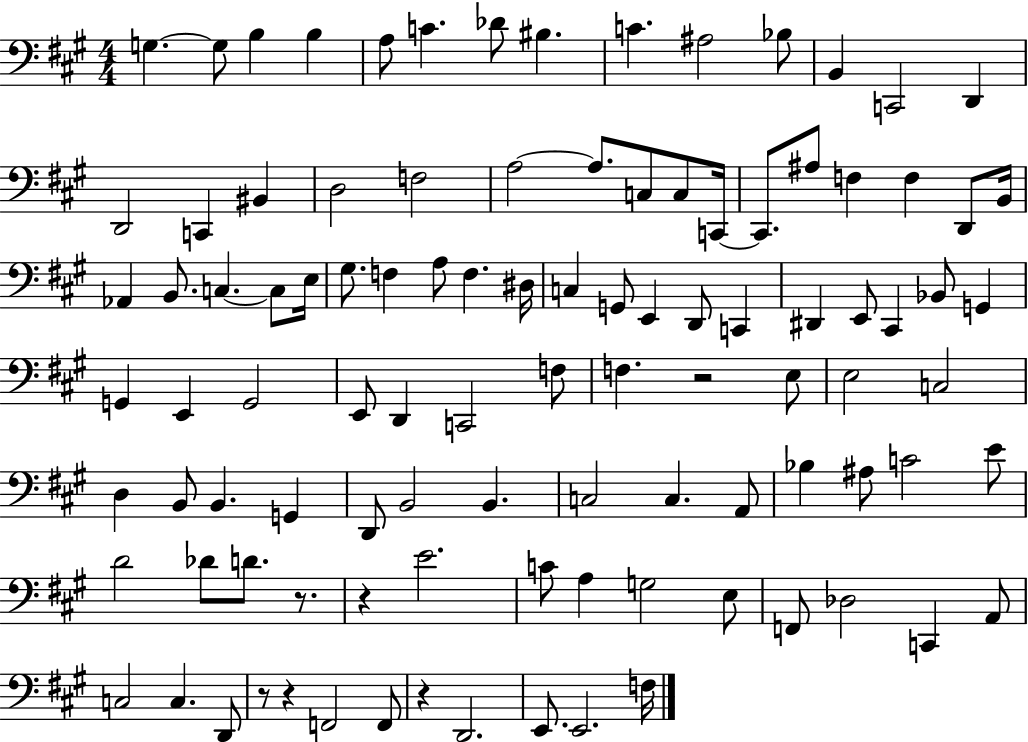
G3/q. G3/e B3/q B3/q A3/e C4/q. Db4/e B#3/q. C4/q. A#3/h Bb3/e B2/q C2/h D2/q D2/h C2/q B#2/q D3/h F3/h A3/h A3/e. C3/e C3/e C2/s C2/e. A#3/e F3/q F3/q D2/e B2/s Ab2/q B2/e. C3/q. C3/e E3/s G#3/e. F3/q A3/e F3/q. D#3/s C3/q G2/e E2/q D2/e C2/q D#2/q E2/e C#2/q Bb2/e G2/q G2/q E2/q G2/h E2/e D2/q C2/h F3/e F3/q. R/h E3/e E3/h C3/h D3/q B2/e B2/q. G2/q D2/e B2/h B2/q. C3/h C3/q. A2/e Bb3/q A#3/e C4/h E4/e D4/h Db4/e D4/e. R/e. R/q E4/h. C4/e A3/q G3/h E3/e F2/e Db3/h C2/q A2/e C3/h C3/q. D2/e R/e R/q F2/h F2/e R/q D2/h. E2/e. E2/h. F3/s